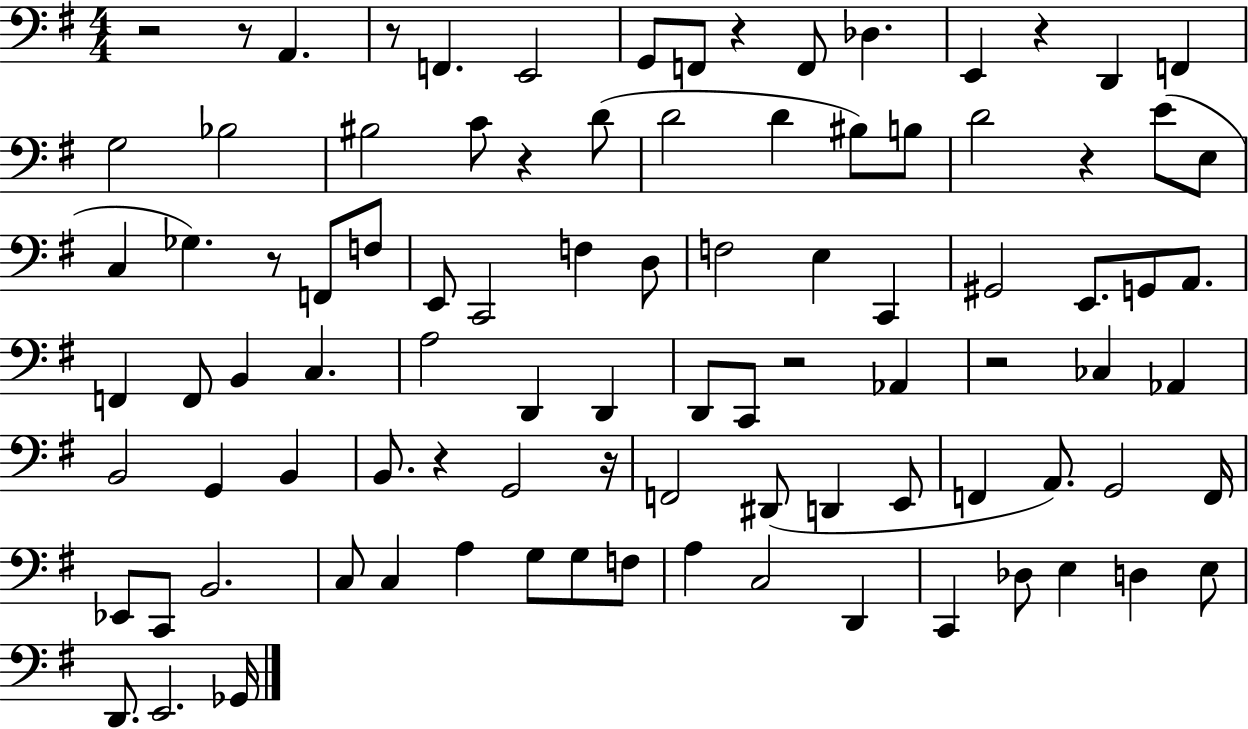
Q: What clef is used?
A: bass